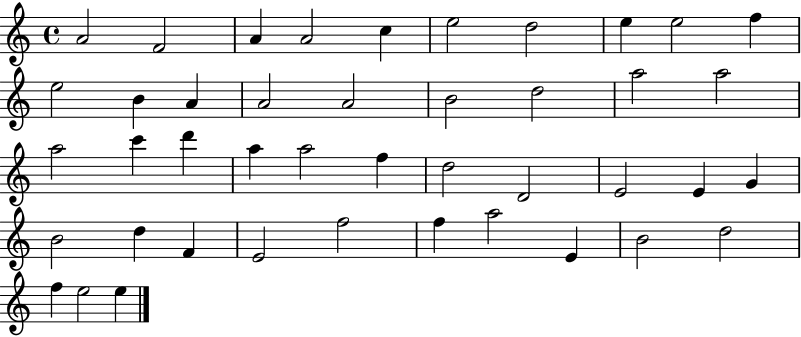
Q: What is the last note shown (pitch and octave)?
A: E5